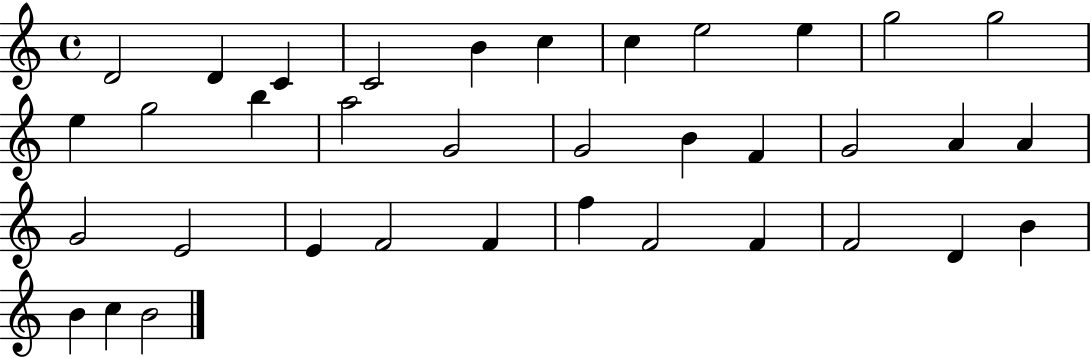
X:1
T:
M:C
L:1/8
K:C
D4 D2 C2 | C4 B2 c2 | c2 e4 e2 | g4 g4 |
e2 g4 b2 | a4 G4 | G4 B2 F2 | G4 A2 A2 |
G4 E4 | E2 F4 F2 | f2 F4 F2 | F4 D2 B2 |
B2 c2 B4 |]